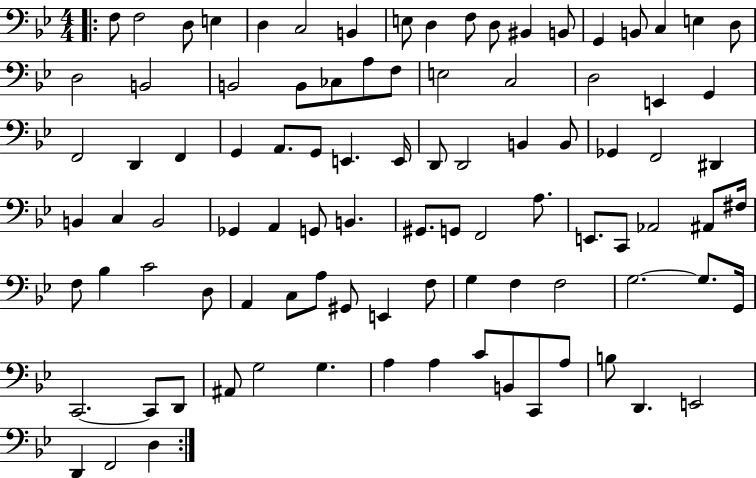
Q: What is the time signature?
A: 4/4